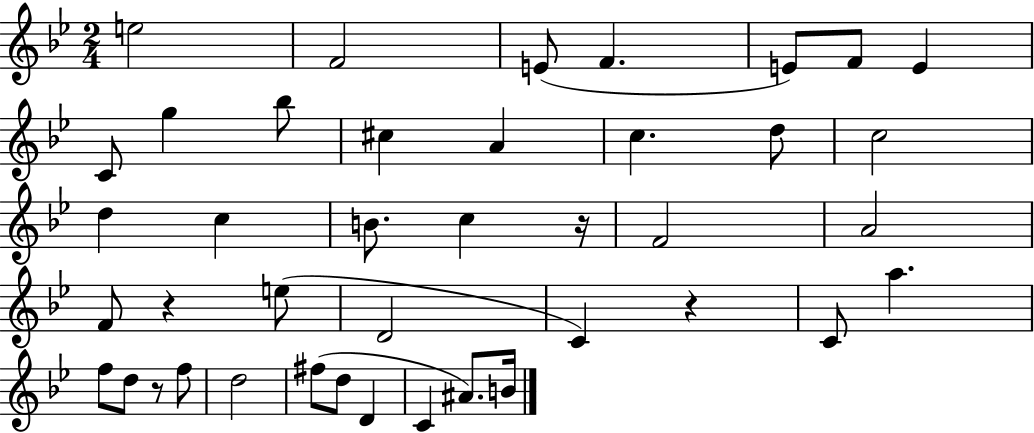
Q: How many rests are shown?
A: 4